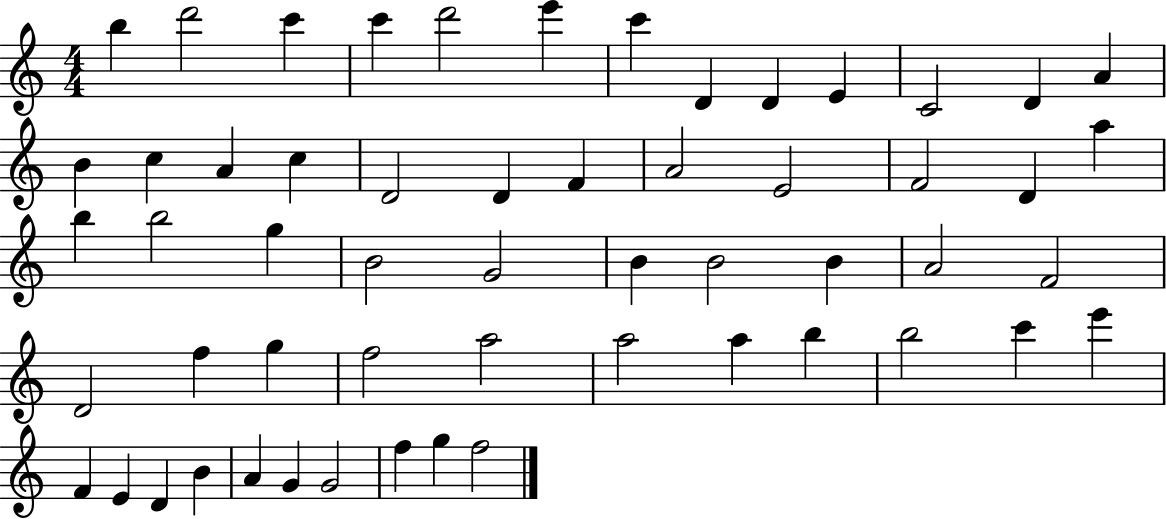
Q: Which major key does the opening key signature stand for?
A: C major